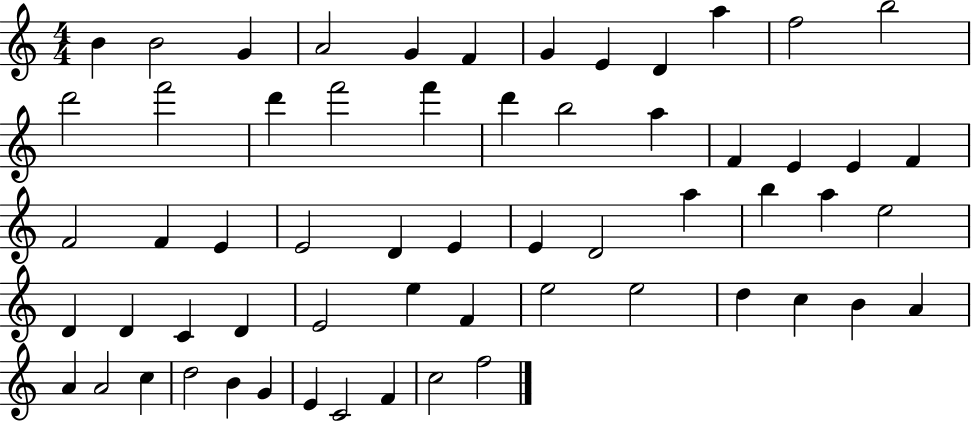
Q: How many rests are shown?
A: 0